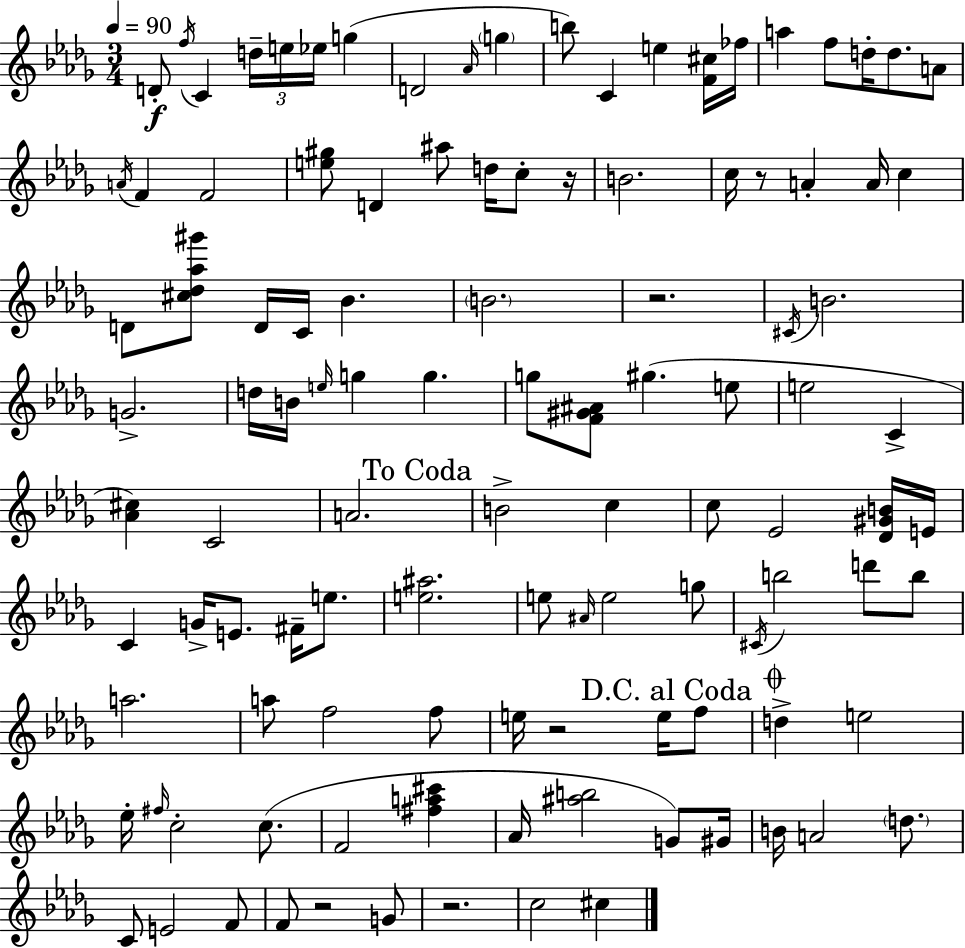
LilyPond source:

{
  \clef treble
  \numericTimeSignature
  \time 3/4
  \key bes \minor
  \tempo 4 = 90
  d'8-.\f \acciaccatura { f''16 } c'4 \tuplet 3/2 { d''16-- e''16 ees''16 } g''4( | d'2 \grace { aes'16 } \parenthesize g''4 | b''8) c'4 e''4 <f' cis''>16 fes''16 | a''4 f''8 d''16-. d''8. a'8 | \break \acciaccatura { a'16 } f'4 f'2 | <e'' gis''>8 d'4 ais''8 d''16 c''8-. r16 | b'2. | c''16 r8 a'4-. a'16 c''4 | \break d'8 <cis'' des'' aes'' gis'''>8 d'16 c'16 bes'4. | \parenthesize b'2. | r2. | \acciaccatura { cis'16 } b'2. | \break g'2.-> | d''16 b'16 \grace { e''16 } g''4 g''4. | g''8 <f' gis' ais'>8 gis''4.( e''8 | e''2 c'4-> | \break <aes' cis''>4) c'2 | a'2. | \once \override Score.RehearsalMark.break-visibility = #begin-of-line-invisible \once \override Score.RehearsalMark.self-alignment-X = #RIGHT \mark "To Coda" b'2-> c''4 | c''8 ees'2 <des' gis' b'>16 e'16 | \break c'4 g'16-> e'8. fis'16-- e''8. | <e'' ais''>2. | e''8 \grace { ais'16 } e''2 g''8 | \acciaccatura { cis'16 } b''2 d'''8 b''8 | \break a''2. | a''8 f''2 f''8 | e''16 r2 e''16 f''8 | \once \override Score.RehearsalMark.break-visibility = #begin-of-line-invisible \once \override Score.RehearsalMark.self-alignment-X = #RIGHT \mark "D.C. al Coda" <>^\markup { \musicglyph "scripts.coda" } d''4-> e''2 | \break ees''16-. \grace { fis''16 } c''2-. c''8.( | f'2 <fis'' a'' cis'''>4 | aes'16 <ais'' b''>2 g'8) gis'16 | b'16 a'2 \parenthesize d''8. | \break c'8 e'2 f'8 | f'8 r2 g'8 | r2. | c''2 cis''4 | \break \bar "|."
}